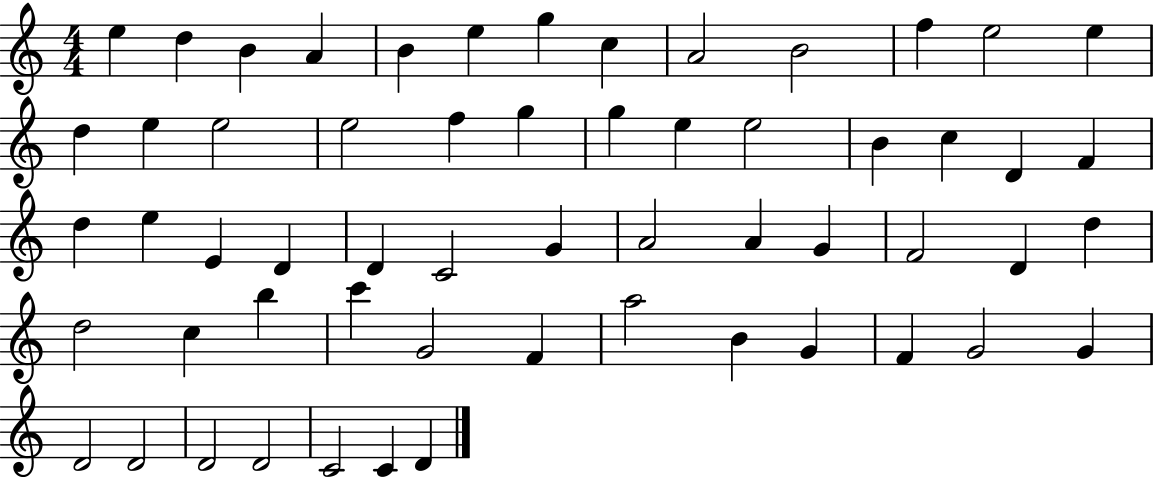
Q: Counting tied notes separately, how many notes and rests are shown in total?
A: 58